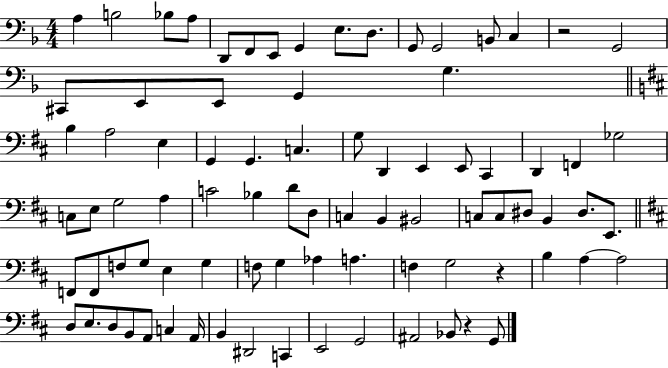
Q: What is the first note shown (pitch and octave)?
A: A3